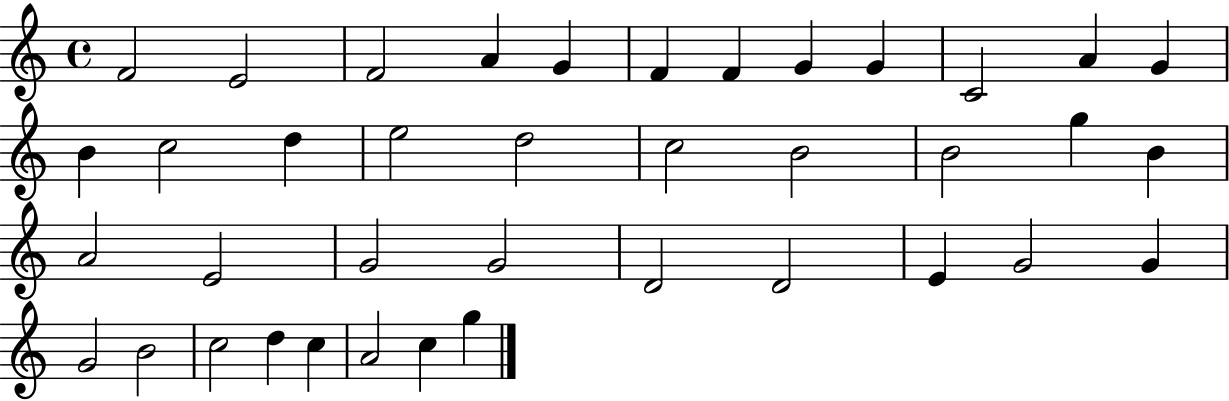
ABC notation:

X:1
T:
M:C
L:1/8
K:C
F4 E4 | F4 A2 G2 | F2 F2 G2 G2 | C4 A2 G2 |
B2 c4 d2 | e4 d4 | c4 B4 | B4 g2 B2 |
A4 E4 | G4 G4 | D4 D4 | E2 G4 G2 |
G4 B4 | c4 d2 c2 | A4 c2 g2 |]